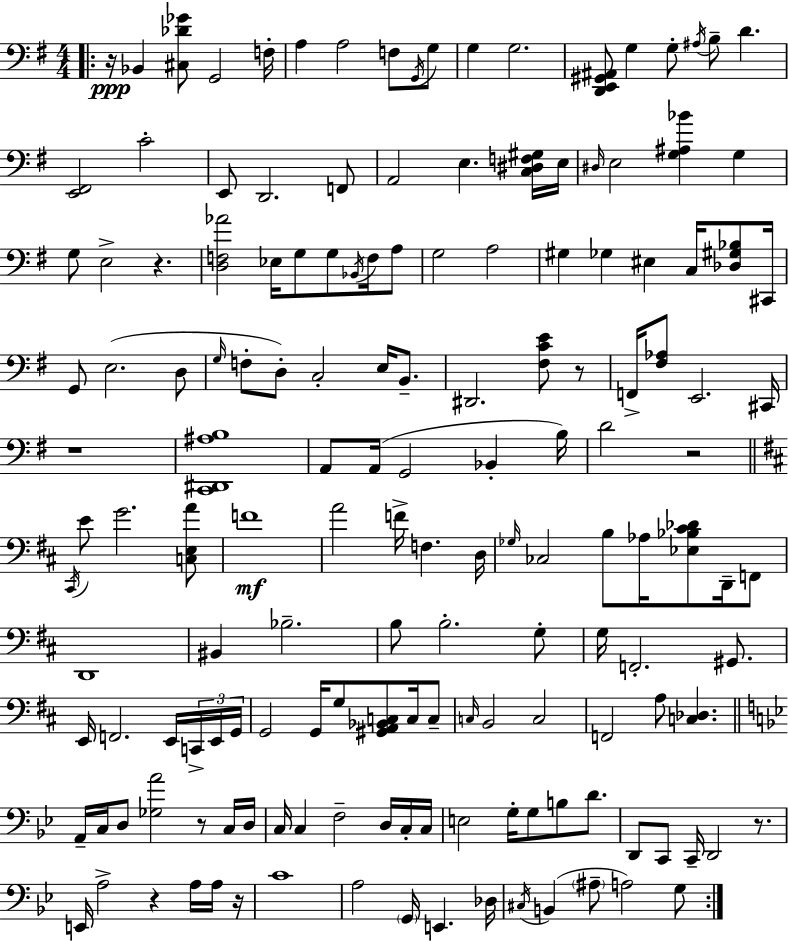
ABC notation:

X:1
T:
M:4/4
L:1/8
K:Em clef=bass
|: !ppp!z/2 _B,,2 [^C,_D_G] =G,,4 .=F,/2 | A,2 A,4 =F, {/G,,/2} G, | G,2 G,6 | [D,,E,,^G,,^A,,] =G,2 .=G, {/^A,/2} !tenuto!B, D3 |
[E,,F,,]4 .C4 | E,, D,,6 =F,, | A,,4 E,3 [C,^D,=F,^G,]/2 E,/2 | {^D,/2} E,4 [G,^A,_B]2 G,2 |
G, !accent!E,4 z3 | [D,=F,_A]4 _E,/2 G, G, {/_B,,/2} =F,/2 =A, | G,4 A,4 | ^G,2 _G,2 ^E,2 C,/2 [_D,^G,_B,] ^C,,/2 |
G,, (E,6 D, | {G,/2} .=F, .D,) .C,4 E,/2 !tenuto!B,,3/2 | ^D,,6 [F,CE] z | !accent!=F,,/2 [^F,_A,] E,,6 ^C,,/2 |
z8 | [C,,^D,,^A,B,]8 | A,, (A,,/2 G,,4 ._B,,2 =B,/2) | D4 z4 ||
K:Bm clef=bass
{/C,,/2} E G6 [=C,E,A] | !mf!=F8 | A4 !accent!=F/2 =F,3 D,/2 | {_G,/2} _C,4 B, _A,/2 [_E,_B,^C_D] !tenuto!=D,,/2 =F,, |
D,,8 | ^B,,2 !tenuto!_B,6 | B, .B,6 .G, | G,/2 .=F,,6 ^G,,3/2 |
E,,/2 =F,,6 E,,/2 (3!accent!=C,,/2 E,,/2 G,,/2 | G,,4 G,,/2 G, [^G,,A,,_B,,=C,] =C,/2 !tenuto!=C, | {=C,/2} B,,4 =C,4 | =F,,4 A, [=C,_D,]3 ||
K:Gm clef=bass
!tenuto!A,,/2 C,/2 D, [_G,A]4 z C,/2 D,/2 | C,/2 C,2 !tenuto!F,4 D,/2 .C,/2 C,/2 | =E,4 .G,/2 G, =B, D3/2 | D,, C,, !tenuto!C,,/2 D,,4 z3/2 |
=E,,/2 !accent!A,4 z2 A,/2 A,/2 z/2 | C8 | A,4 G,,/2 =E,,3 _D,/2 | {/^C,/2} (=B,,2 !tenuto!^A, =A,4) G, :|